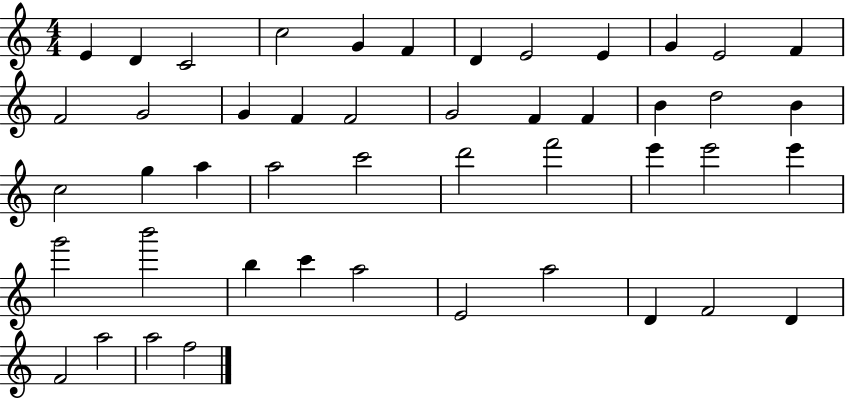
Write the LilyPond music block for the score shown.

{
  \clef treble
  \numericTimeSignature
  \time 4/4
  \key c \major
  e'4 d'4 c'2 | c''2 g'4 f'4 | d'4 e'2 e'4 | g'4 e'2 f'4 | \break f'2 g'2 | g'4 f'4 f'2 | g'2 f'4 f'4 | b'4 d''2 b'4 | \break c''2 g''4 a''4 | a''2 c'''2 | d'''2 f'''2 | e'''4 e'''2 e'''4 | \break g'''2 b'''2 | b''4 c'''4 a''2 | e'2 a''2 | d'4 f'2 d'4 | \break f'2 a''2 | a''2 f''2 | \bar "|."
}